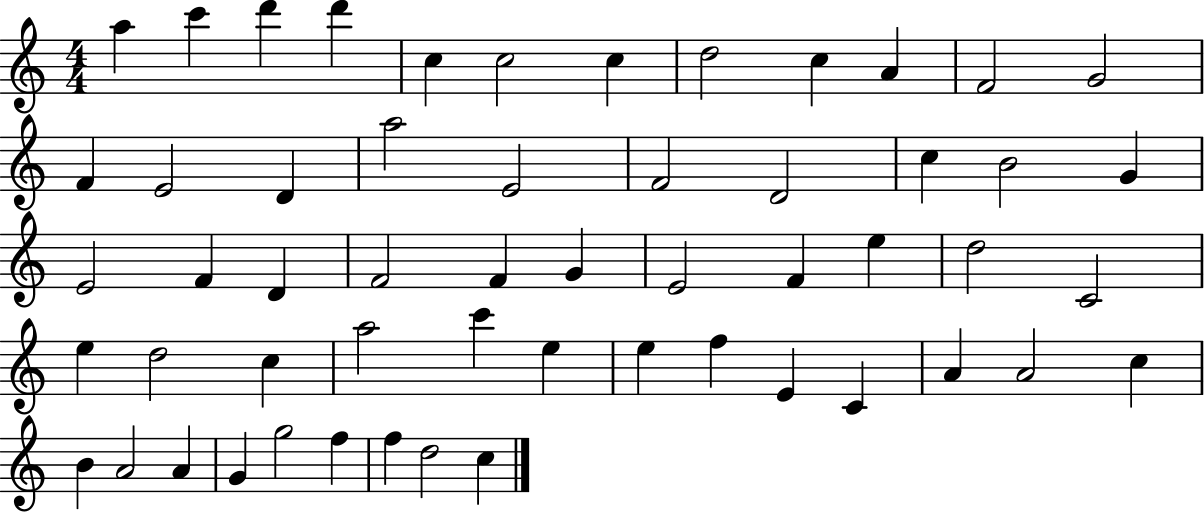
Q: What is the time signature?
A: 4/4